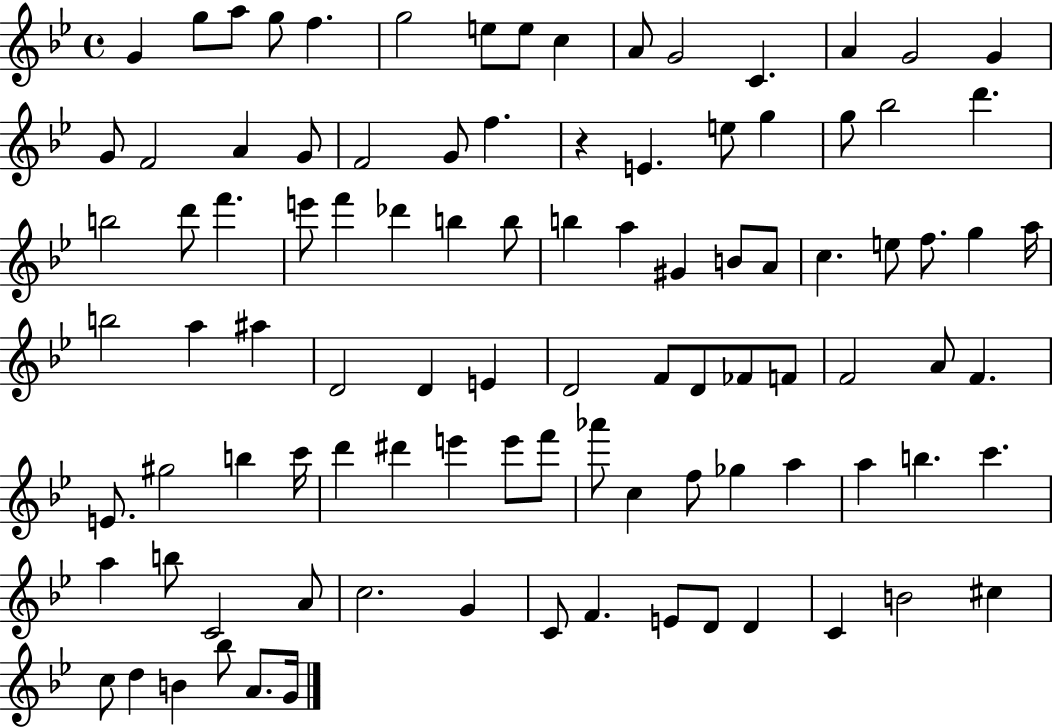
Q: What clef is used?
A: treble